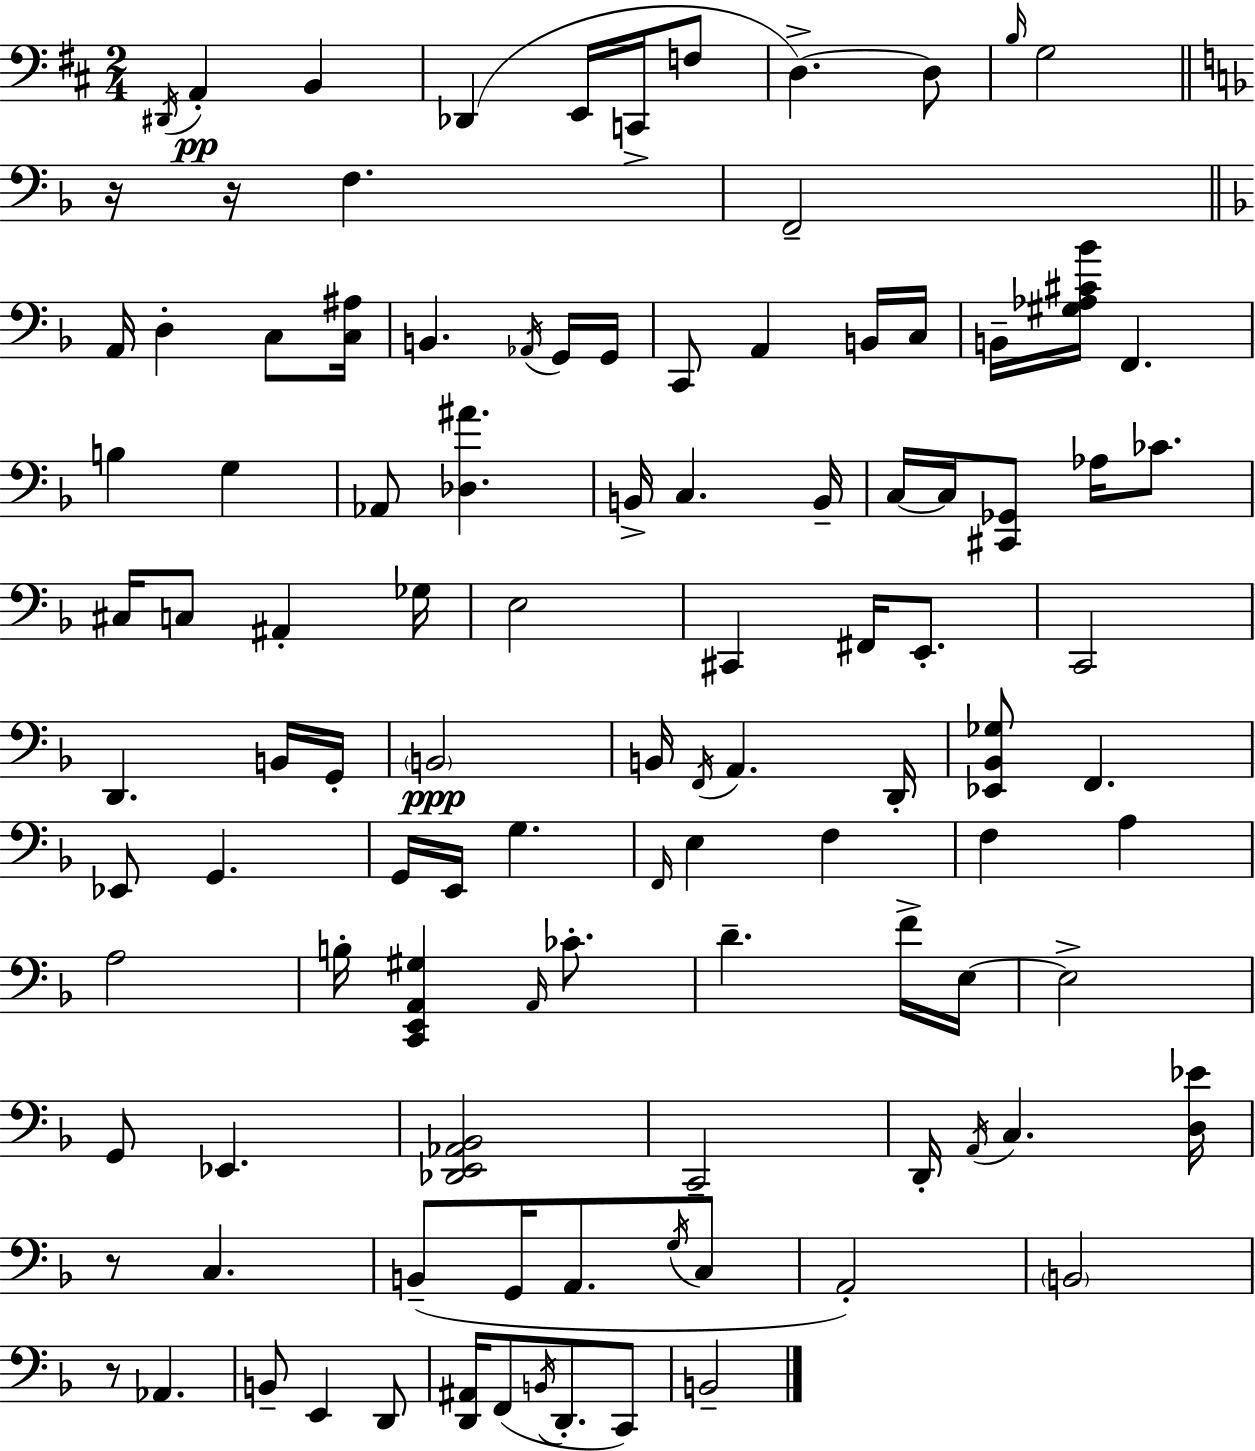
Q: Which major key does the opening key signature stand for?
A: D major